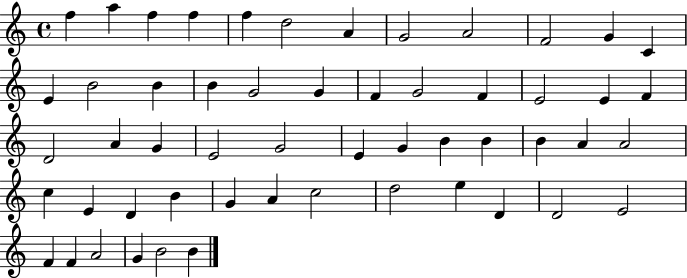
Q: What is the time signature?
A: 4/4